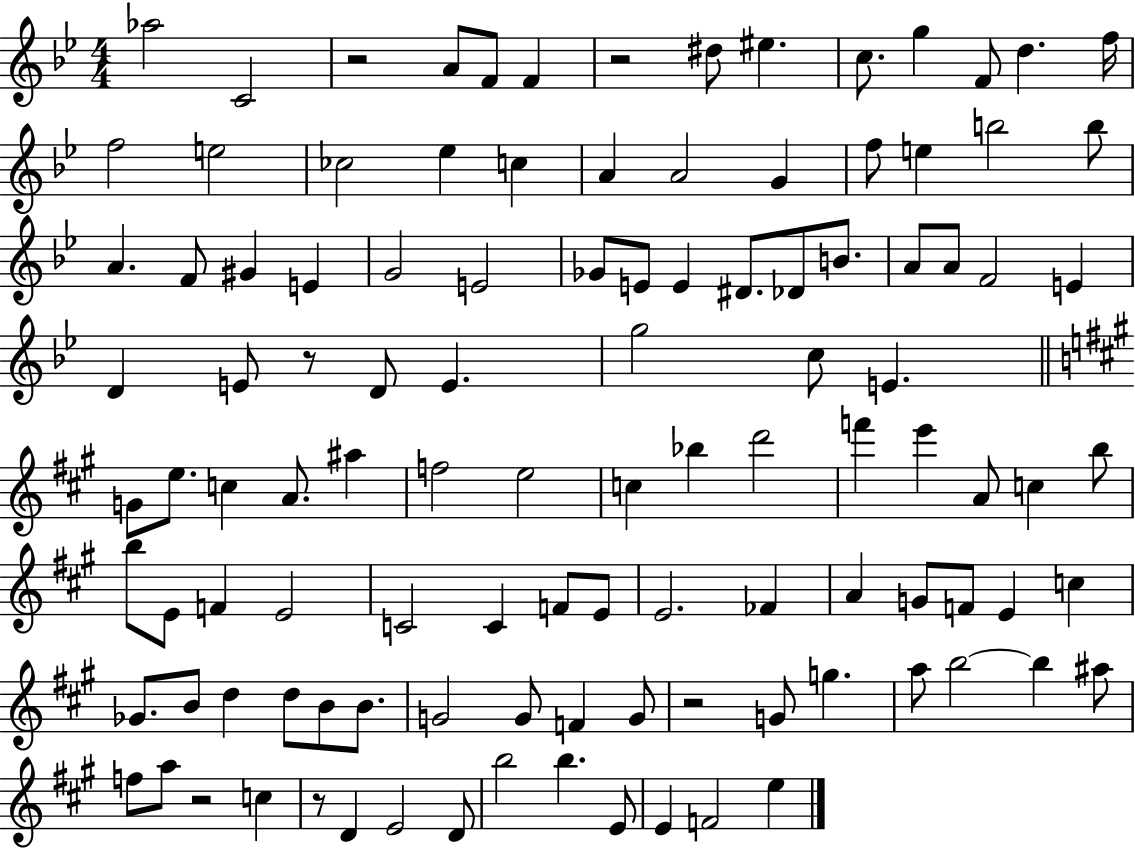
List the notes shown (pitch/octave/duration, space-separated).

Ab5/h C4/h R/h A4/e F4/e F4/q R/h D#5/e E#5/q. C5/e. G5/q F4/e D5/q. F5/s F5/h E5/h Cb5/h Eb5/q C5/q A4/q A4/h G4/q F5/e E5/q B5/h B5/e A4/q. F4/e G#4/q E4/q G4/h E4/h Gb4/e E4/e E4/q D#4/e. Db4/e B4/e. A4/e A4/e F4/h E4/q D4/q E4/e R/e D4/e E4/q. G5/h C5/e E4/q. G4/e E5/e. C5/q A4/e. A#5/q F5/h E5/h C5/q Bb5/q D6/h F6/q E6/q A4/e C5/q B5/e B5/e E4/e F4/q E4/h C4/h C4/q F4/e E4/e E4/h. Fb4/q A4/q G4/e F4/e E4/q C5/q Gb4/e. B4/e D5/q D5/e B4/e B4/e. G4/h G4/e F4/q G4/e R/h G4/e G5/q. A5/e B5/h B5/q A#5/e F5/e A5/e R/h C5/q R/e D4/q E4/h D4/e B5/h B5/q. E4/e E4/q F4/h E5/q